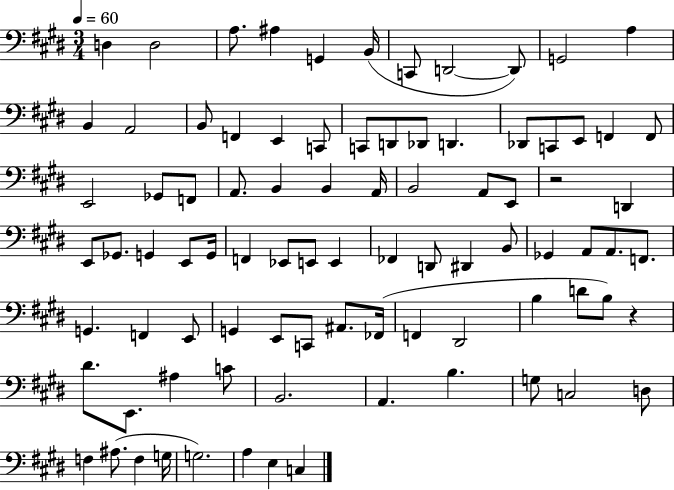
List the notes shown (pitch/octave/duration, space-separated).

D3/q D3/h A3/e. A#3/q G2/q B2/s C2/e D2/h D2/e G2/h A3/q B2/q A2/h B2/e F2/q E2/q C2/e C2/e D2/e Db2/e D2/q. Db2/e C2/e E2/e F2/q F2/e E2/h Gb2/e F2/e A2/e. B2/q B2/q A2/s B2/h A2/e E2/e R/h D2/q E2/e Gb2/e. G2/q E2/e G2/s F2/q Eb2/e E2/e E2/q Fb2/q D2/e D#2/q B2/e Gb2/q A2/e A2/e. F2/e. G2/q. F2/q E2/e G2/q E2/e C2/e A#2/e. Fb2/s F2/q D#2/h B3/q D4/e B3/e R/q D#4/e. E2/e. A#3/q C4/e B2/h. A2/q. B3/q. G3/e C3/h D3/e F3/q A#3/e. F3/q G3/s G3/h. A3/q E3/q C3/q